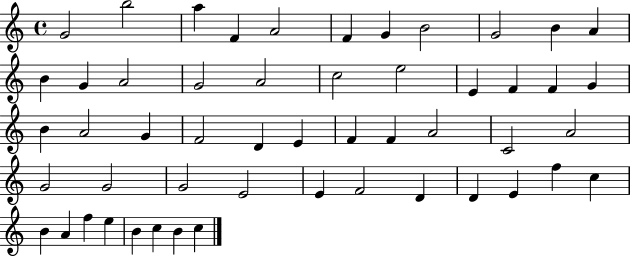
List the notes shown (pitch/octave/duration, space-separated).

G4/h B5/h A5/q F4/q A4/h F4/q G4/q B4/h G4/h B4/q A4/q B4/q G4/q A4/h G4/h A4/h C5/h E5/h E4/q F4/q F4/q G4/q B4/q A4/h G4/q F4/h D4/q E4/q F4/q F4/q A4/h C4/h A4/h G4/h G4/h G4/h E4/h E4/q F4/h D4/q D4/q E4/q F5/q C5/q B4/q A4/q F5/q E5/q B4/q C5/q B4/q C5/q